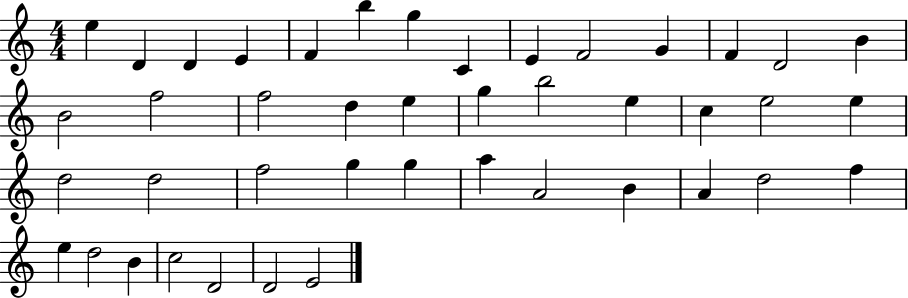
E5/q D4/q D4/q E4/q F4/q B5/q G5/q C4/q E4/q F4/h G4/q F4/q D4/h B4/q B4/h F5/h F5/h D5/q E5/q G5/q B5/h E5/q C5/q E5/h E5/q D5/h D5/h F5/h G5/q G5/q A5/q A4/h B4/q A4/q D5/h F5/q E5/q D5/h B4/q C5/h D4/h D4/h E4/h